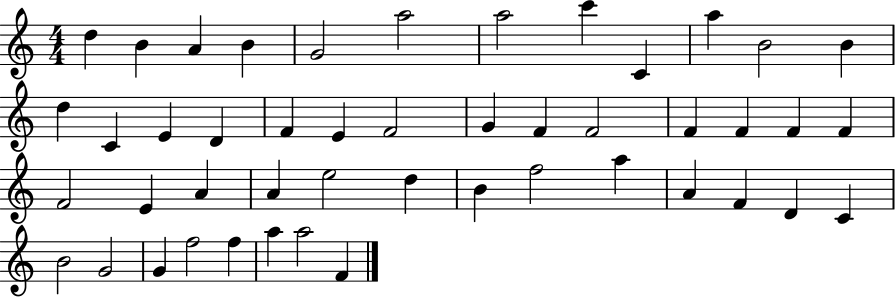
X:1
T:
M:4/4
L:1/8
K:C
d2 B2 A2 B2 | G4 a4 | a4 c'2 C2 | a2 B4 B2 |
d2 C2 E2 D2 | F2 E2 F4 | G2 F2 F4 | F2 F2 F2 F2 |
F4 E2 A2 | A2 e4 d2 | B2 f4 a2 | A2 F2 D2 C2 |
B4 G4 | G2 f4 f2 | a2 a4 F2 |]